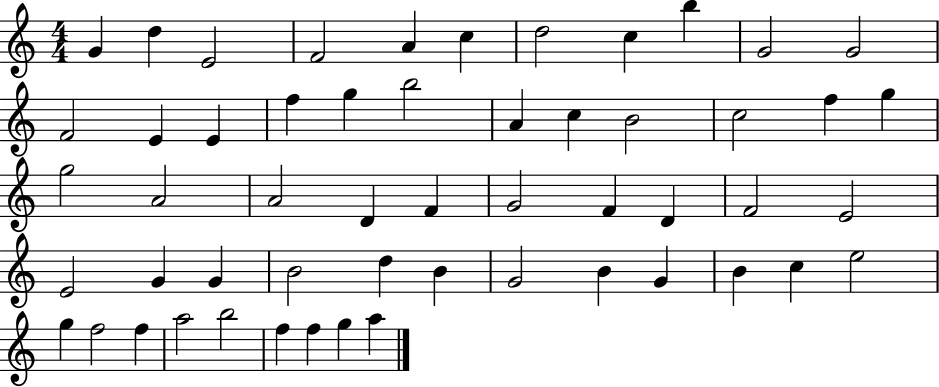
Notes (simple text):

G4/q D5/q E4/h F4/h A4/q C5/q D5/h C5/q B5/q G4/h G4/h F4/h E4/q E4/q F5/q G5/q B5/h A4/q C5/q B4/h C5/h F5/q G5/q G5/h A4/h A4/h D4/q F4/q G4/h F4/q D4/q F4/h E4/h E4/h G4/q G4/q B4/h D5/q B4/q G4/h B4/q G4/q B4/q C5/q E5/h G5/q F5/h F5/q A5/h B5/h F5/q F5/q G5/q A5/q